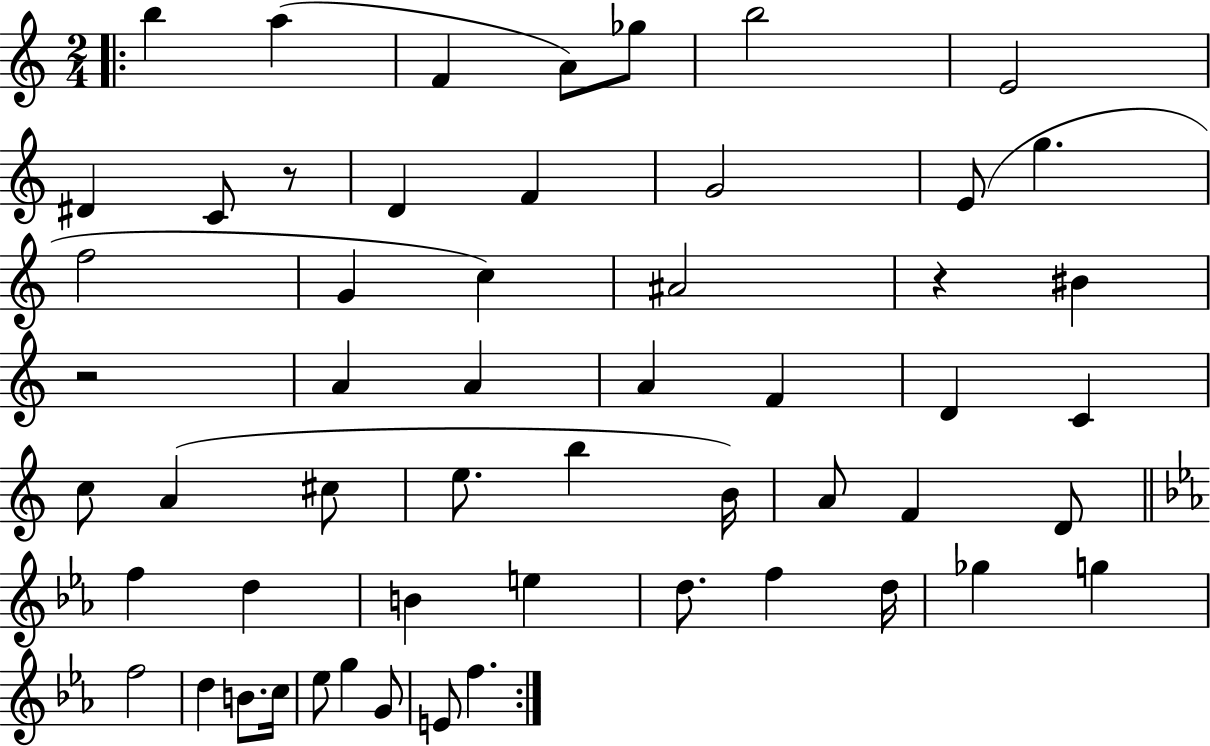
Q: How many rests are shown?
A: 3